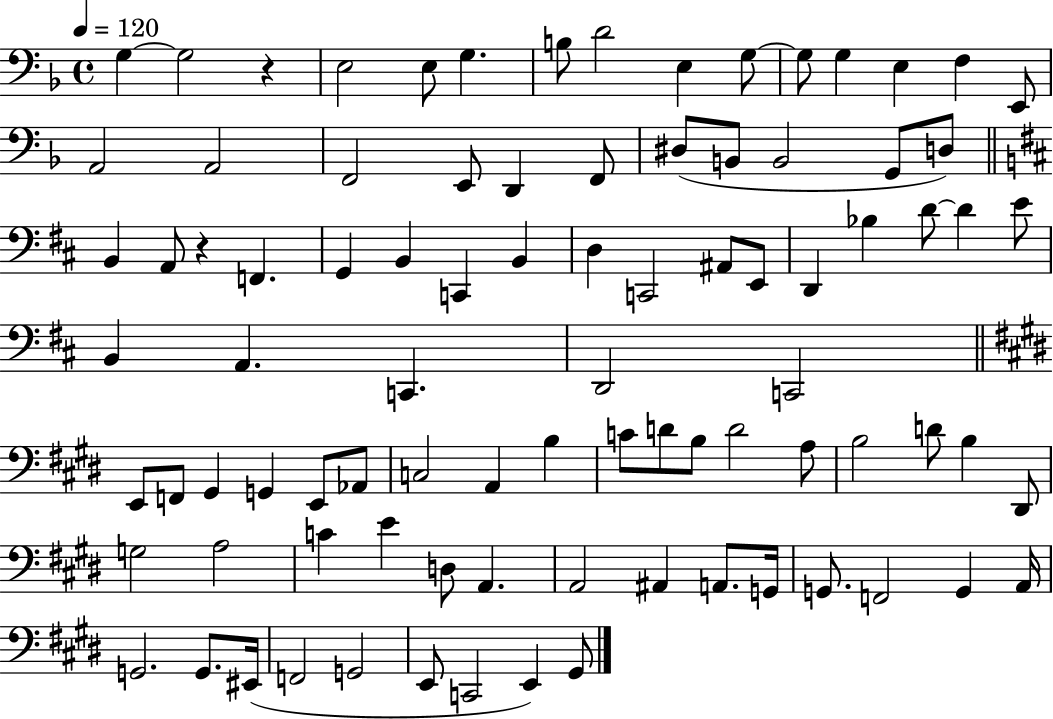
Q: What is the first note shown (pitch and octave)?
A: G3